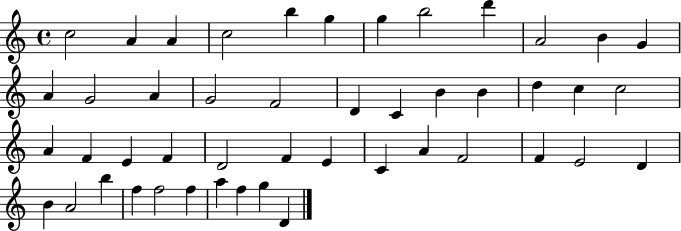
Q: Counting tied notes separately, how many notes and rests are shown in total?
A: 47